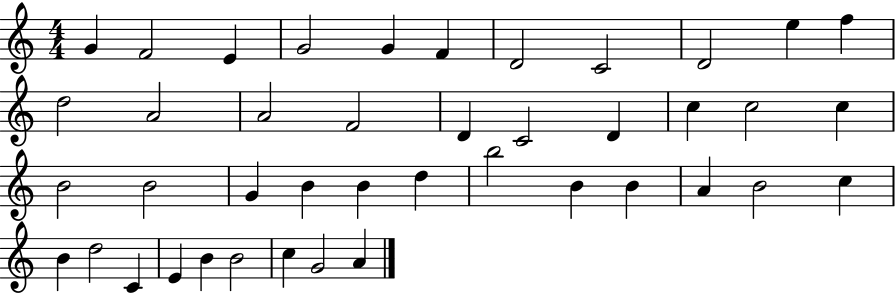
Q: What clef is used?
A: treble